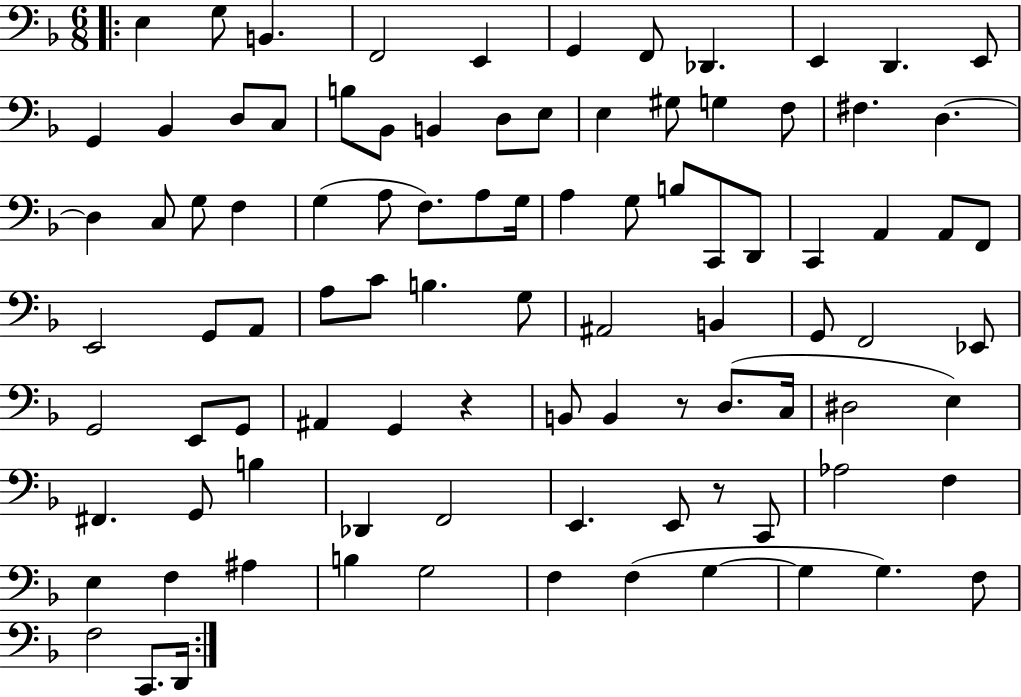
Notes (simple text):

E3/q G3/e B2/q. F2/h E2/q G2/q F2/e Db2/q. E2/q D2/q. E2/e G2/q Bb2/q D3/e C3/e B3/e Bb2/e B2/q D3/e E3/e E3/q G#3/e G3/q F3/e F#3/q. D3/q. D3/q C3/e G3/e F3/q G3/q A3/e F3/e. A3/e G3/s A3/q G3/e B3/e C2/e D2/e C2/q A2/q A2/e F2/e E2/h G2/e A2/e A3/e C4/e B3/q. G3/e A#2/h B2/q G2/e F2/h Eb2/e G2/h E2/e G2/e A#2/q G2/q R/q B2/e B2/q R/e D3/e. C3/s D#3/h E3/q F#2/q. G2/e B3/q Db2/q F2/h E2/q. E2/e R/e C2/e Ab3/h F3/q E3/q F3/q A#3/q B3/q G3/h F3/q F3/q G3/q G3/q G3/q. F3/e F3/h C2/e. D2/s